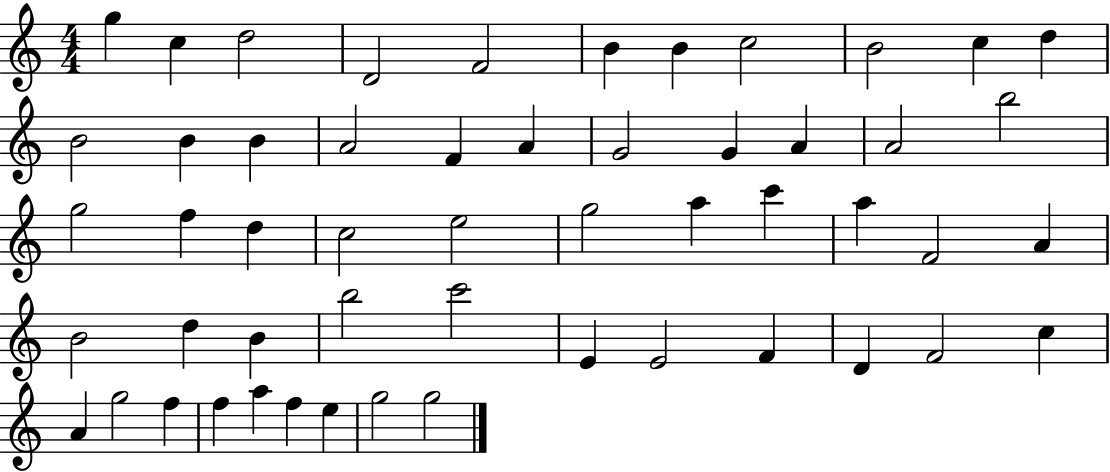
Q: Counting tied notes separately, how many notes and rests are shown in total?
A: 53